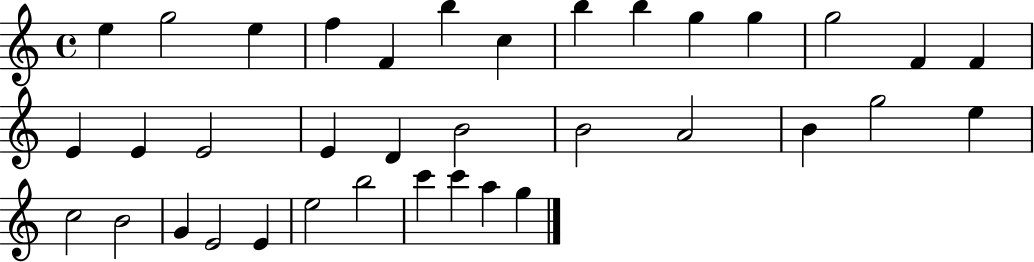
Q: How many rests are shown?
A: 0